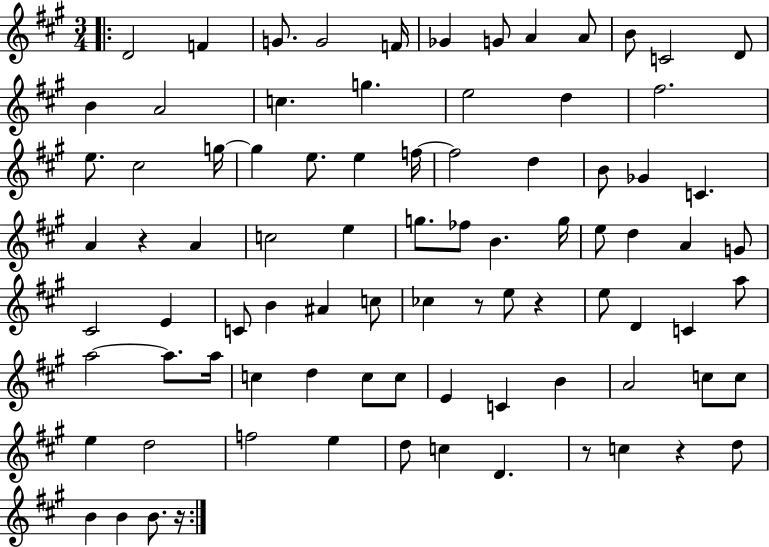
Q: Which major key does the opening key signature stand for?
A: A major